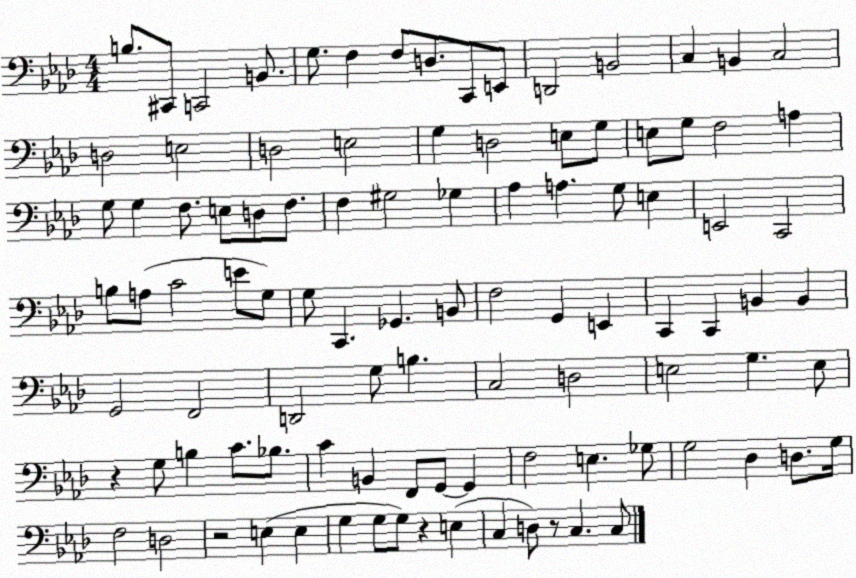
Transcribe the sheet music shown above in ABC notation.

X:1
T:
M:4/4
L:1/8
K:Ab clef=bass
=B,3/2 ^C,, =C,,4 =B,,3/2 | G,3/2 F,2 F, =D,3/2 C,, =E,, | =D,,4 =B,,4 | C,2 =B,,2 C,4 |
=D,4 =E,4 | =D,4 =E,4 | G,2 =D,4 =E, G, | =E, G, F,4 =A,2 |
G, G,2 F,3/2 =E, =D, F,3/2 | F,2 ^G,4 _G,2 | A,2 =A,3 G, =E,2 | =E,,4 C,,4 |
=B, (=A, C4 =E G,) | G, C,,3 _G,,3 =B,, | F,4 G,,2 =E,,2 | C,,2 C,,2 =B,,2 =B,,2 |
G,,4 F,,4 | =D,,4 G, =B,3 | C,4 =D,4 | =E,4 G,3 =E, |
z2 G, =B,2 C3/2 _B,3/2 | C2 =B,,2 F,, G,,- G,,2 | F,4 =E,3 _G, | G,4 D,2 =D,3/2 G,/2 |
F,4 =D,4 | z4 (=E,2 =E,2 | G,2 G, G,) z2 (=E,2 | C,2 =D,) z C,3 C, |]